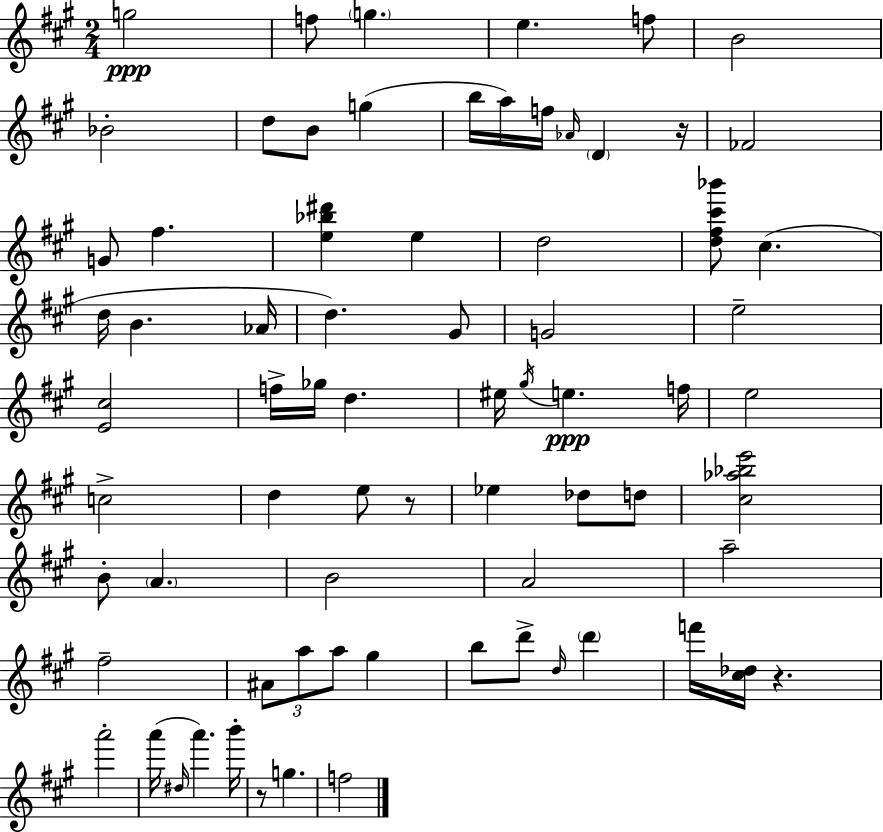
G5/h F5/e G5/q. E5/q. F5/e B4/h Bb4/h D5/e B4/e G5/q B5/s A5/s F5/s {Ab4/s} D4/q R/s Fb4/h G4/e F#5/q. [E5,Bb5,D#6]/q E5/q D5/h [D5,F#5,C#6,Bb6]/e C#5/q. D5/s B4/q. Ab4/s D5/q. G#4/e G4/h E5/h [E4,C#5]/h F5/s Gb5/s D5/q. E#5/s {G#5/s} E5/q. F5/s E5/h C5/h D5/q E5/e R/e Eb5/q Db5/e D5/e [C#5,Ab5,Bb5,E6]/h B4/e A4/q. B4/h A4/h A5/h F#5/h 3(A#4/e A5/e A5/e) G#5/q B5/e D6/e {D5/s} D6/q F6/s [C#5,Db5]/s R/q. A6/h A6/s {D#5/s} A6/q. B6/s R/e G5/q. F5/h